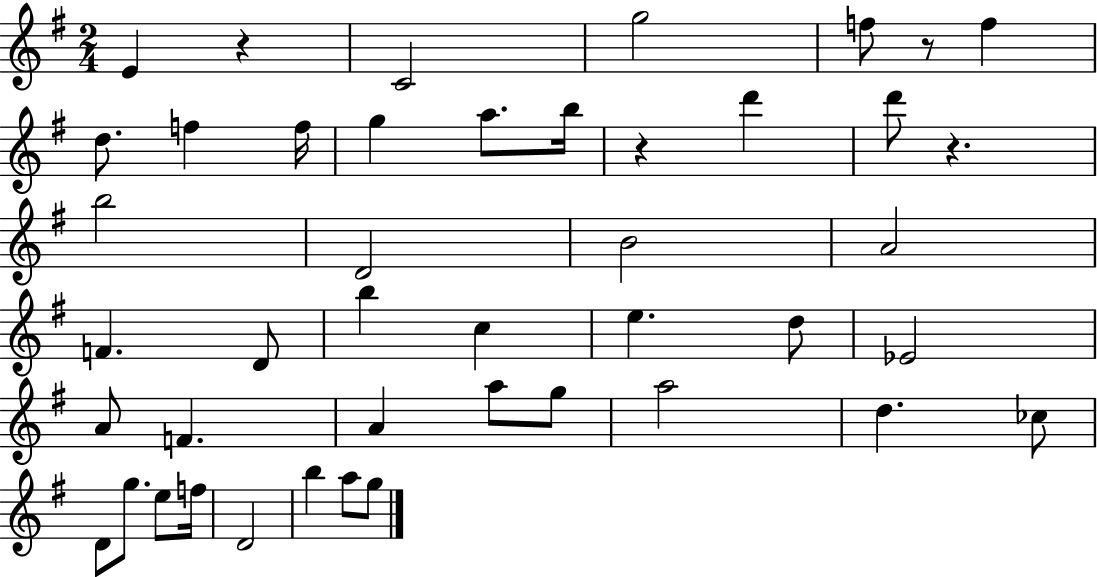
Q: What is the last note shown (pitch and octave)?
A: G5